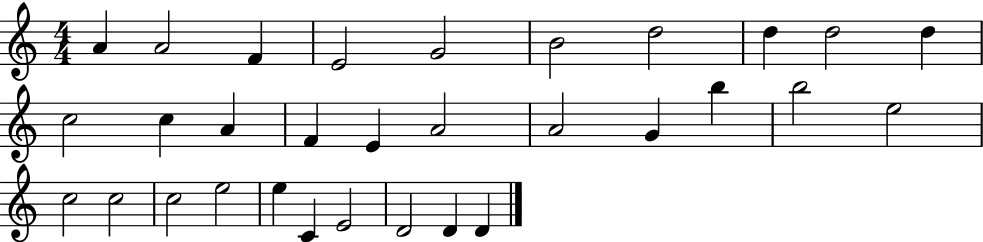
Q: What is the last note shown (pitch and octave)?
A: D4